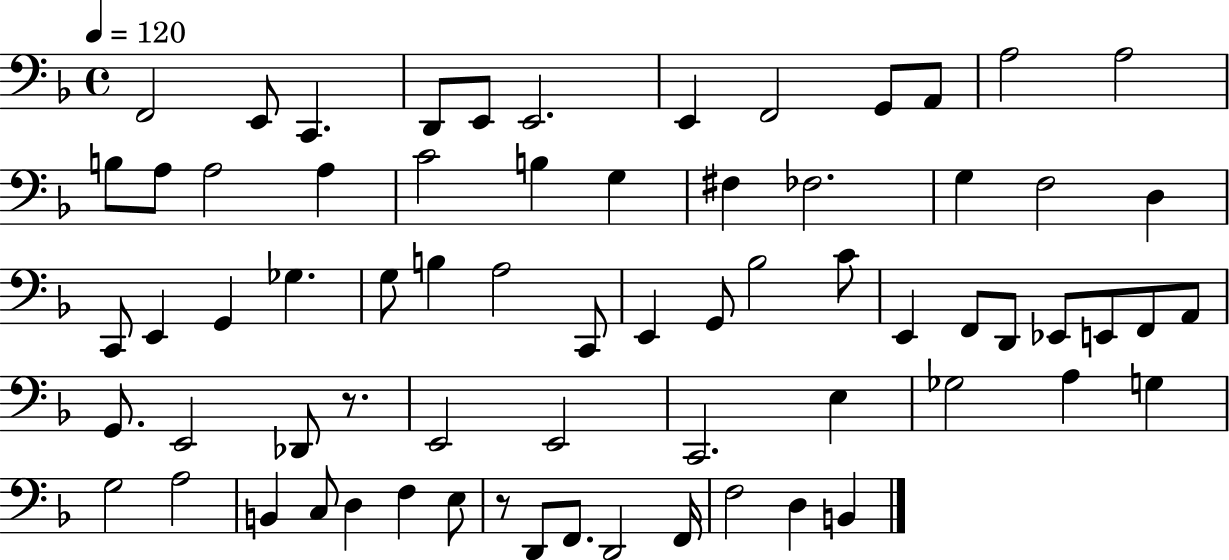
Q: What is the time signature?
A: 4/4